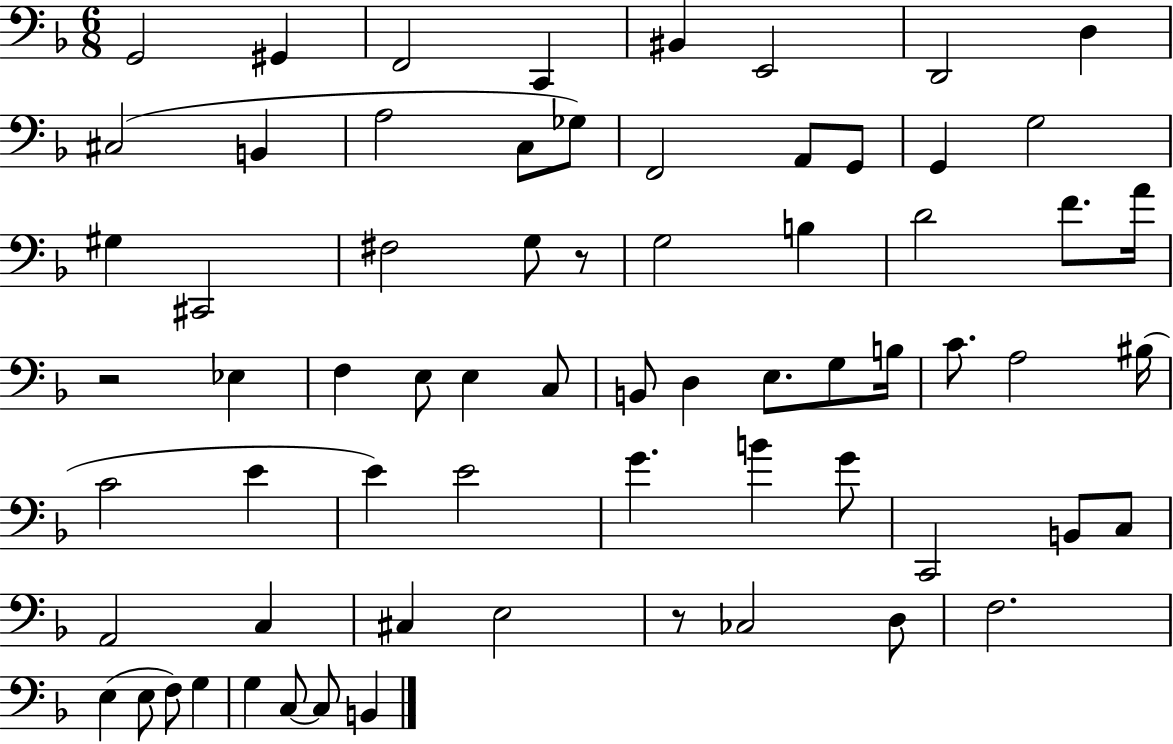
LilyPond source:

{
  \clef bass
  \numericTimeSignature
  \time 6/8
  \key f \major
  g,2 gis,4 | f,2 c,4 | bis,4 e,2 | d,2 d4 | \break cis2( b,4 | a2 c8 ges8) | f,2 a,8 g,8 | g,4 g2 | \break gis4 cis,2 | fis2 g8 r8 | g2 b4 | d'2 f'8. a'16 | \break r2 ees4 | f4 e8 e4 c8 | b,8 d4 e8. g8 b16 | c'8. a2 bis16( | \break c'2 e'4 | e'4) e'2 | g'4. b'4 g'8 | c,2 b,8 c8 | \break a,2 c4 | cis4 e2 | r8 ces2 d8 | f2. | \break e4( e8 f8) g4 | g4 c8~ c8 b,4 | \bar "|."
}